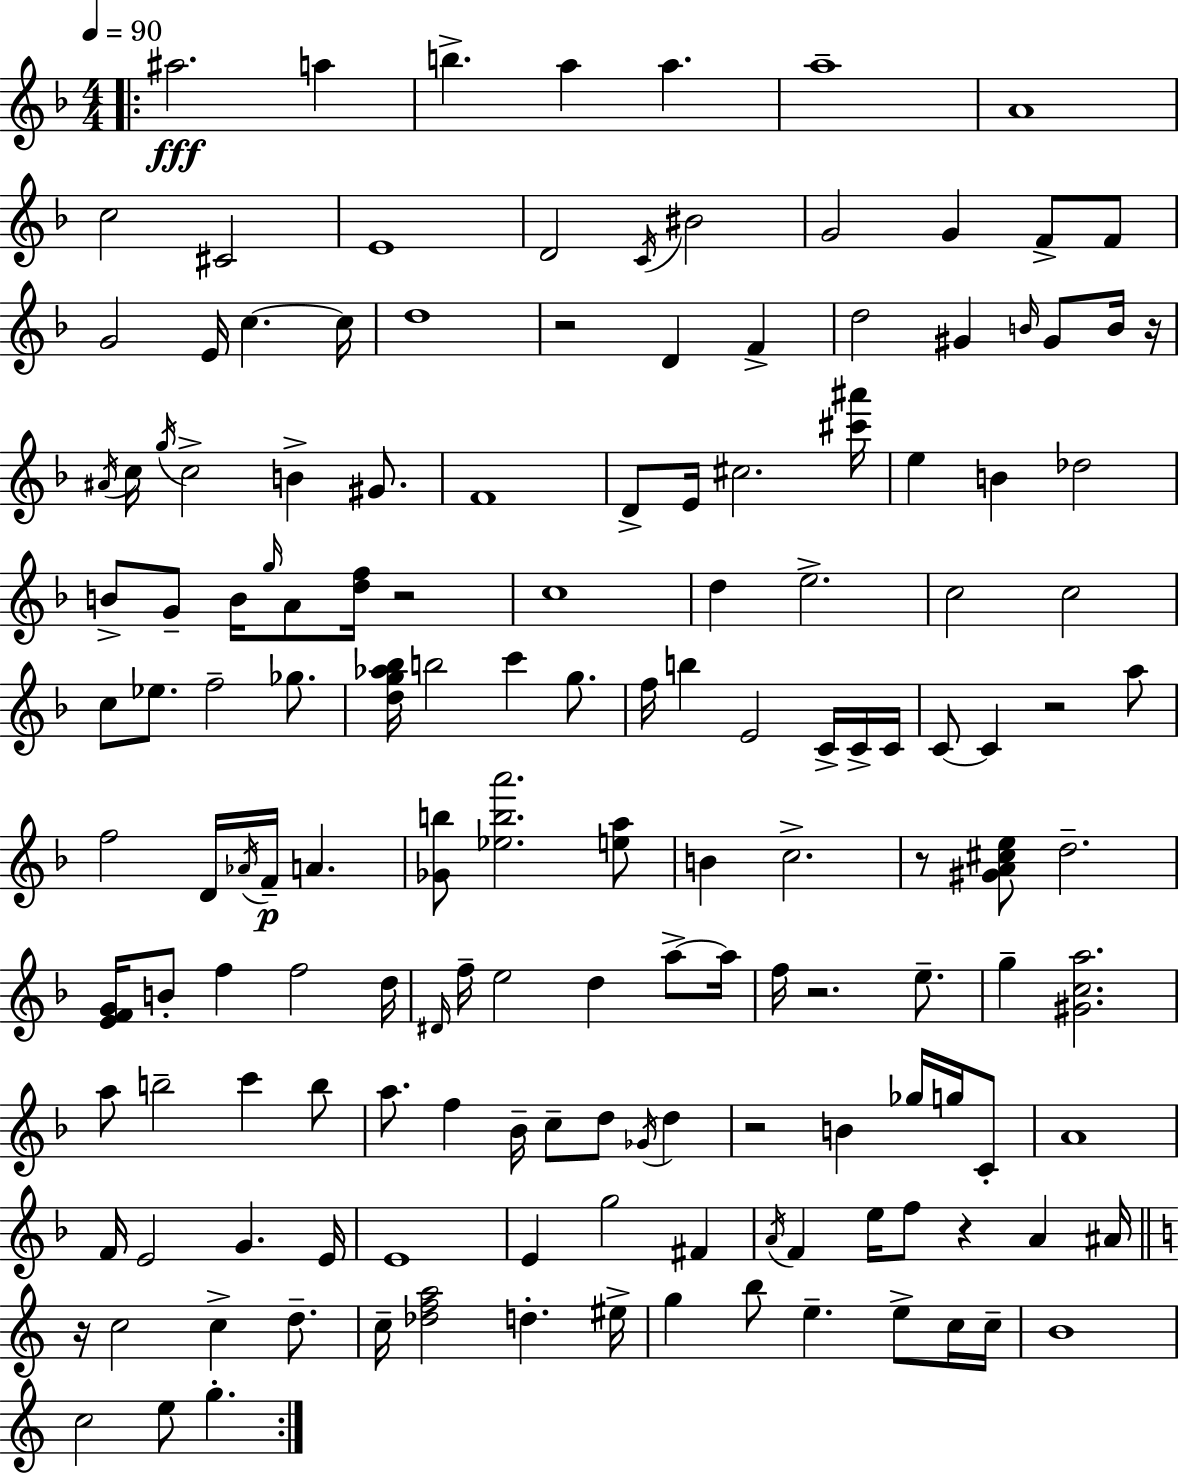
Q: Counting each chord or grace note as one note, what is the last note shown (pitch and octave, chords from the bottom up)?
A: G5